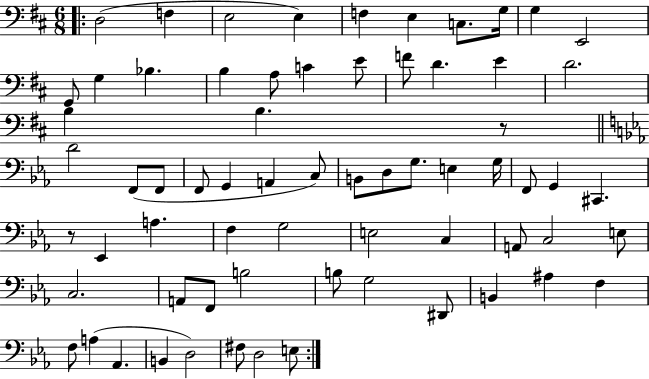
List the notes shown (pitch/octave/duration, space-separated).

D3/h F3/q E3/h E3/q F3/q E3/q C3/e. G3/s G3/q E2/h G2/e G3/q Bb3/q. B3/q A3/e C4/q E4/e F4/e D4/q. E4/q D4/h. B3/q B3/q. R/e D4/h F2/e F2/e F2/e G2/q A2/q C3/e B2/e D3/e G3/e. E3/q G3/s F2/e G2/q C#2/q. R/e Eb2/q A3/q. F3/q G3/h E3/h C3/q A2/e C3/h E3/e C3/h. A2/e F2/e B3/h B3/e G3/h D#2/e B2/q A#3/q F3/q F3/e A3/q Ab2/q. B2/q D3/h F#3/e D3/h E3/e